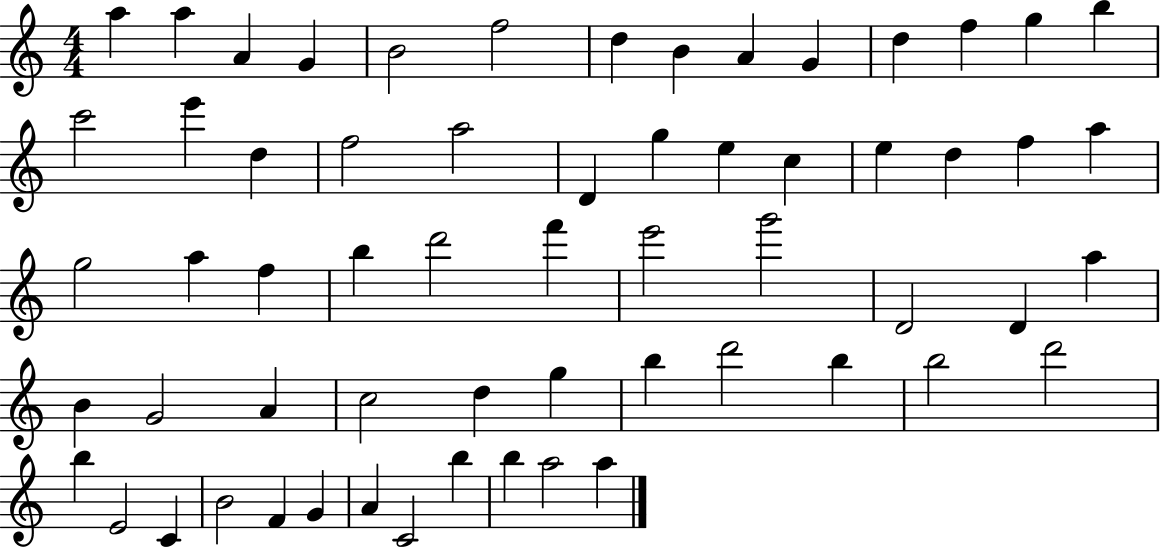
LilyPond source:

{
  \clef treble
  \numericTimeSignature
  \time 4/4
  \key c \major
  a''4 a''4 a'4 g'4 | b'2 f''2 | d''4 b'4 a'4 g'4 | d''4 f''4 g''4 b''4 | \break c'''2 e'''4 d''4 | f''2 a''2 | d'4 g''4 e''4 c''4 | e''4 d''4 f''4 a''4 | \break g''2 a''4 f''4 | b''4 d'''2 f'''4 | e'''2 g'''2 | d'2 d'4 a''4 | \break b'4 g'2 a'4 | c''2 d''4 g''4 | b''4 d'''2 b''4 | b''2 d'''2 | \break b''4 e'2 c'4 | b'2 f'4 g'4 | a'4 c'2 b''4 | b''4 a''2 a''4 | \break \bar "|."
}